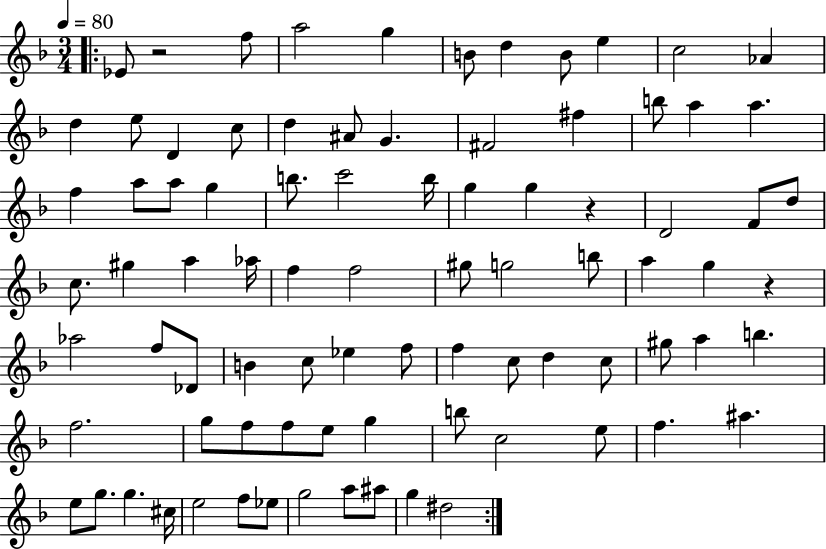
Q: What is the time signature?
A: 3/4